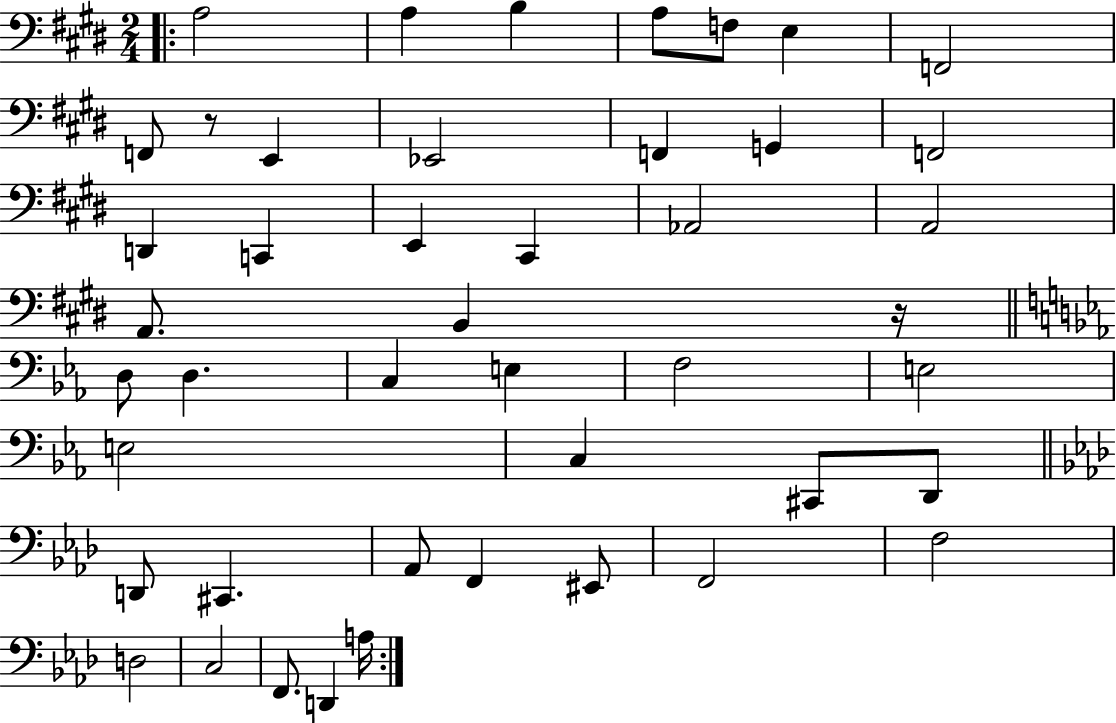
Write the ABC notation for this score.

X:1
T:
M:2/4
L:1/8
K:E clef=bass
|: A,4 | A,2 B,2 | A, =F, E,2 | =F,,4 |
=F,, z E,,2 | _E,,4 | =F,,2 =G,,2 | =F,,4 |
=D,,2 =C,,2 | E,,2 C,,2 | _A,,4 | A,,4 |
A,,3/2 B,,2 z/2 ||
K:Eb clef=bass
D, D,3 | C,2 =E,2 | F,4 | =E,4 |
=E,4 | C,2 ^C,, D,, ||
K:Fm clef=bass
=D,, ^C,,3 | A,, F,,2 ^E,, | F,,4 | F,4 |
=D,4 | C,4 | F,,3/2 =D,,2 =A,/2 :|